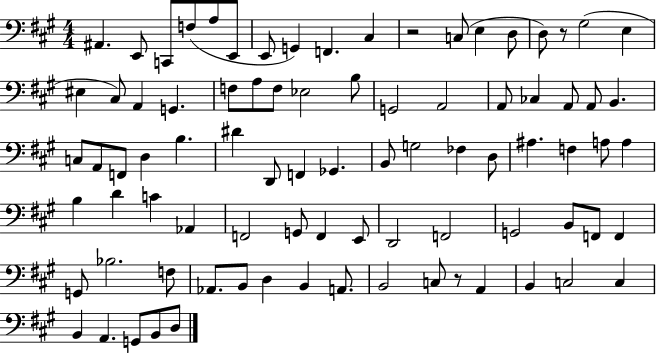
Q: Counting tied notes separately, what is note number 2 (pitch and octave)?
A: E2